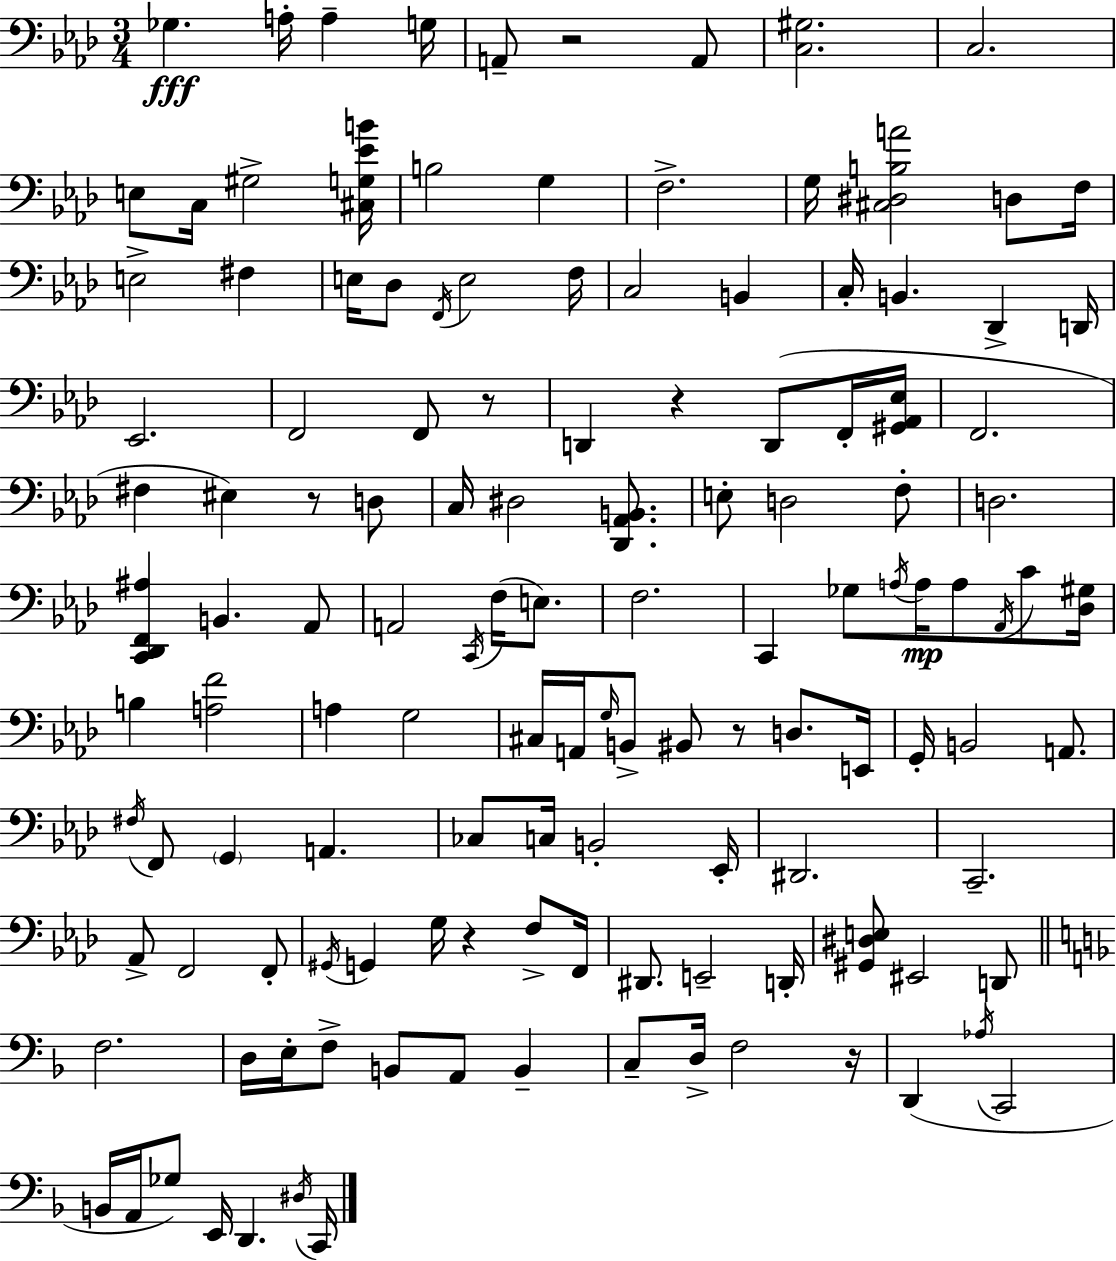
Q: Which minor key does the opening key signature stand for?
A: F minor